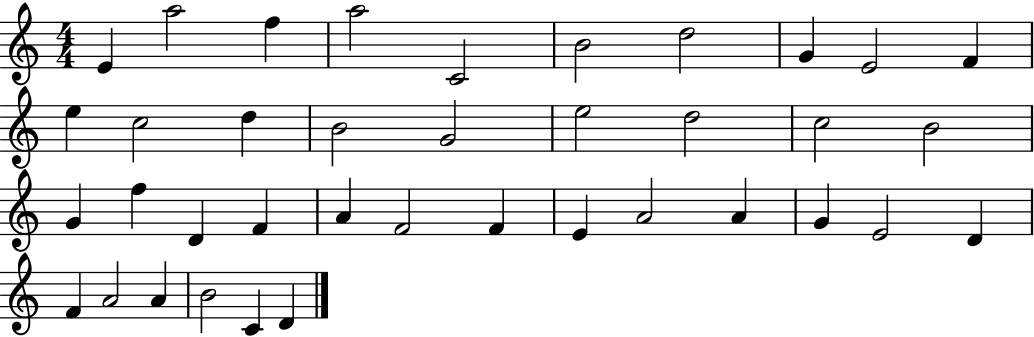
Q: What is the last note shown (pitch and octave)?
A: D4